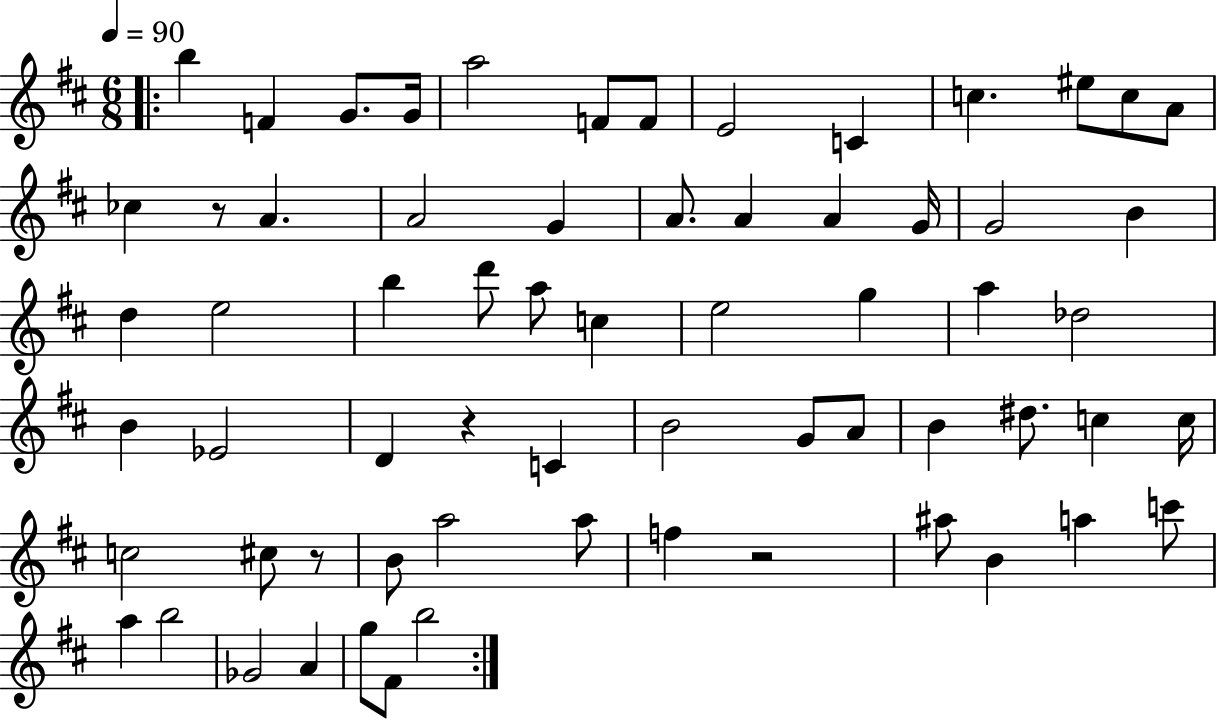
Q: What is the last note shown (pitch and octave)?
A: B5